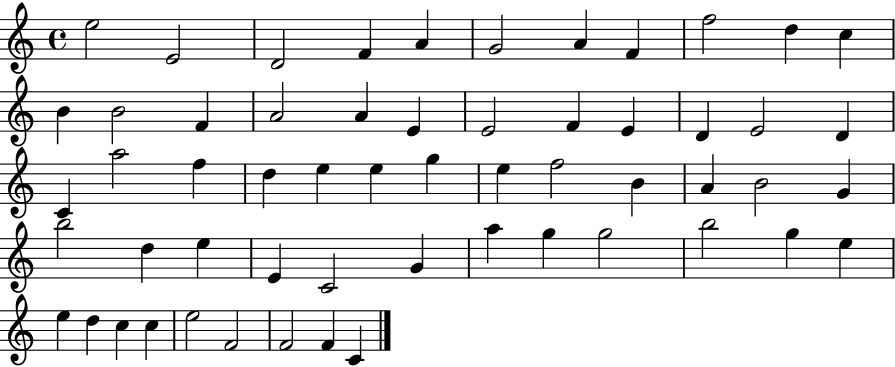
{
  \clef treble
  \time 4/4
  \defaultTimeSignature
  \key c \major
  e''2 e'2 | d'2 f'4 a'4 | g'2 a'4 f'4 | f''2 d''4 c''4 | \break b'4 b'2 f'4 | a'2 a'4 e'4 | e'2 f'4 e'4 | d'4 e'2 d'4 | \break c'4 a''2 f''4 | d''4 e''4 e''4 g''4 | e''4 f''2 b'4 | a'4 b'2 g'4 | \break b''2 d''4 e''4 | e'4 c'2 g'4 | a''4 g''4 g''2 | b''2 g''4 e''4 | \break e''4 d''4 c''4 c''4 | e''2 f'2 | f'2 f'4 c'4 | \bar "|."
}